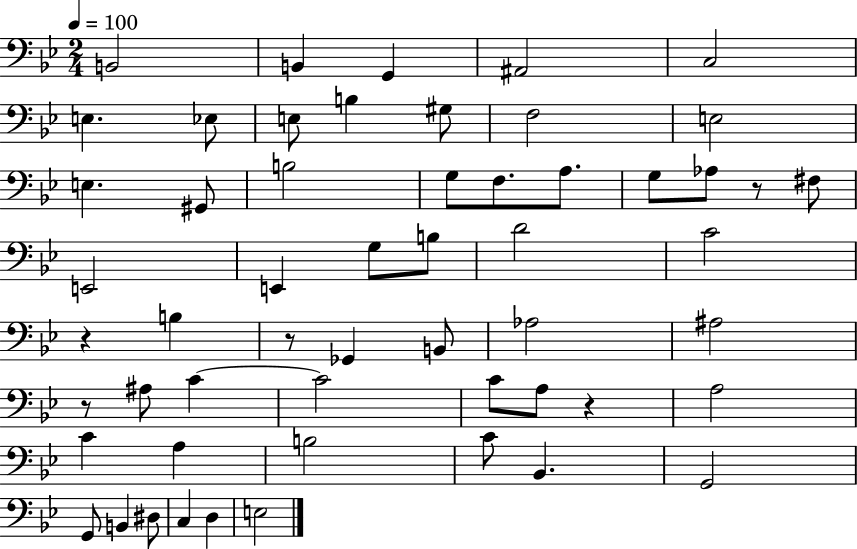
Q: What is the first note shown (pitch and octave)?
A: B2